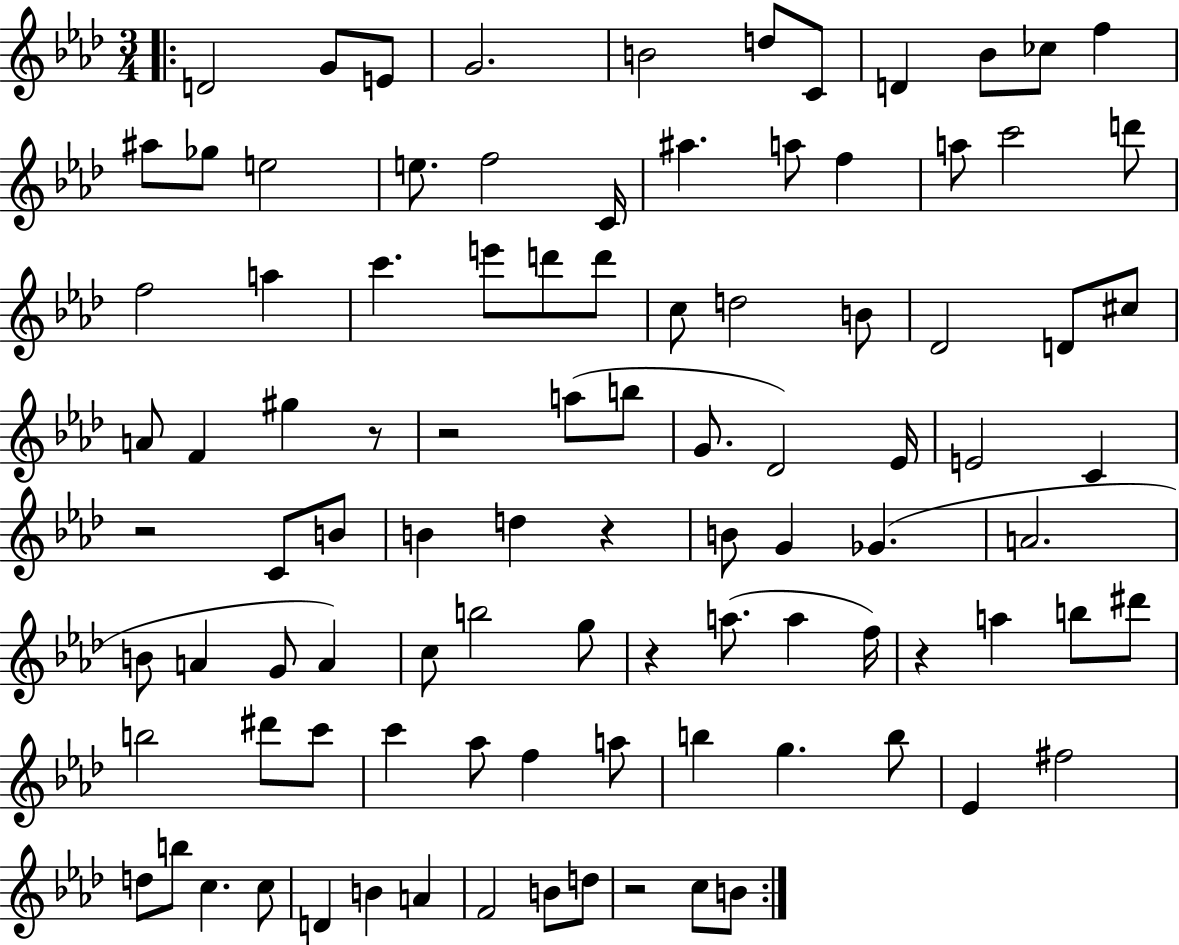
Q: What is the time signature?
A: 3/4